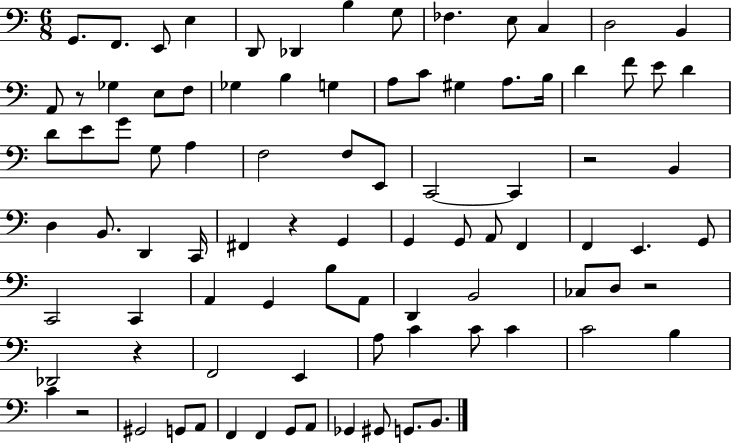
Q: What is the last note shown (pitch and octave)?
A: B2